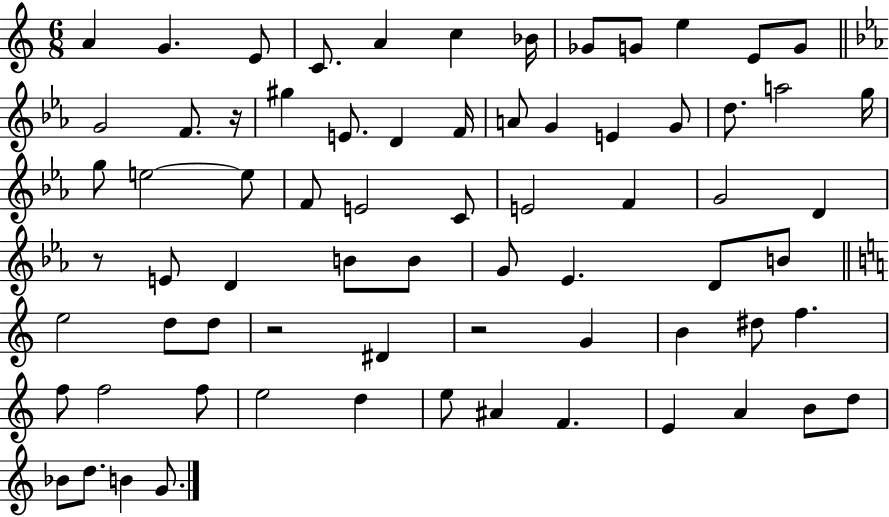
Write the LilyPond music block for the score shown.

{
  \clef treble
  \numericTimeSignature
  \time 6/8
  \key c \major
  a'4 g'4. e'8 | c'8. a'4 c''4 bes'16 | ges'8 g'8 e''4 e'8 g'8 | \bar "||" \break \key ees \major g'2 f'8. r16 | gis''4 e'8. d'4 f'16 | a'8 g'4 e'4 g'8 | d''8. a''2 g''16 | \break g''8 e''2~ e''8 | f'8 e'2 c'8 | e'2 f'4 | g'2 d'4 | \break r8 e'8 d'4 b'8 b'8 | g'8 ees'4. d'8 b'8 | \bar "||" \break \key c \major e''2 d''8 d''8 | r2 dis'4 | r2 g'4 | b'4 dis''8 f''4. | \break f''8 f''2 f''8 | e''2 d''4 | e''8 ais'4 f'4. | e'4 a'4 b'8 d''8 | \break bes'8 d''8. b'4 g'8. | \bar "|."
}